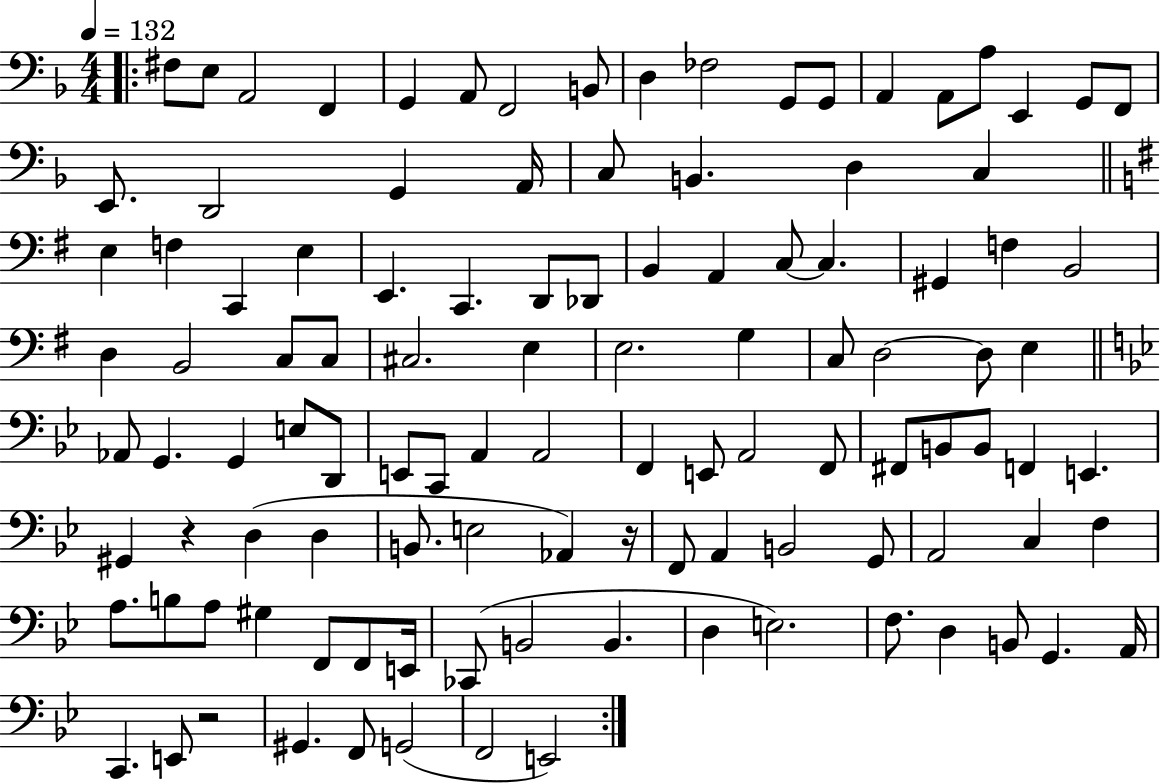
X:1
T:
M:4/4
L:1/8
Q:1/4=132
K:F clef=bass
|: ^F, E, A,,4 =F,,2 | G,,2 A,, F,,4 =B,, | D,2 _F,4 G,, G,, | A,,2 A,, A, E,,2 G,, F,, |
E,,3/2 D,,4 G,,2 A,,/2 | C, =B,,3 D,2 C,2 ||
K:G clef=bass
E,2 =F,2 C,,2 E,2 | E,,3 C,,3 D,, _D,, | B,,2 A,,2 C,- C,3 | ^G,,2 =F,2 B,,4 |
D,2 B,,4 C, C, | ^C,6 E,2 | E,6 G,2 | C, D,4- D, E,2 ||
K:Bb clef=bass
_A,, G,,3 G,,2 =E, D,, | =E,, C,, A,,2 A,,4 | F,,2 =E,, A,,4 F,, | ^F,, =B,, =B,, =F,,2 =E,,3 |
^G,,2 z2 (D,2 D,2 | =B,,3/2 =E,4 _A,,2) z/2 | F,, A,,2 =B,,4 G,, | A,,4 C,2 F,2 |
A,3/2 =B, A, ^G,2 F,, F,, =E,,/2 | (_C,, =B,,4 =B,,3 | D,2 =E,6) | F,3/2 D,2 =B,, G,,3 A,,/2 |
C,,3 =E,, z4 | ^G,,3 F,, (=G,,4 | F,,4 =E,,4) :|